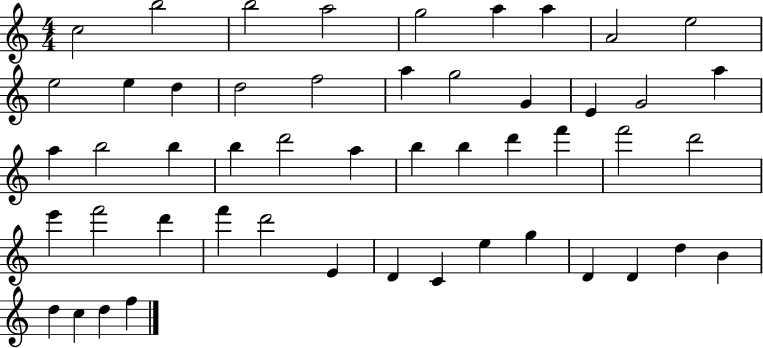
X:1
T:
M:4/4
L:1/8
K:C
c4 b4 | b4 a4 | g4 a2 a2 | A4 e4 |
e4 e2 d2 | d4 f4 | a2 g4 G2 | E2 G4 a2 |
a2 b4 b2 | b2 d'4 a2 | b2 b2 d'2 f'2 | f'4 d'4 |
e'2 f'4 d'2 | f'2 d'4 E2 | D2 C2 e2 g2 | D2 D2 d2 B2 |
d2 c2 d2 f2 |]